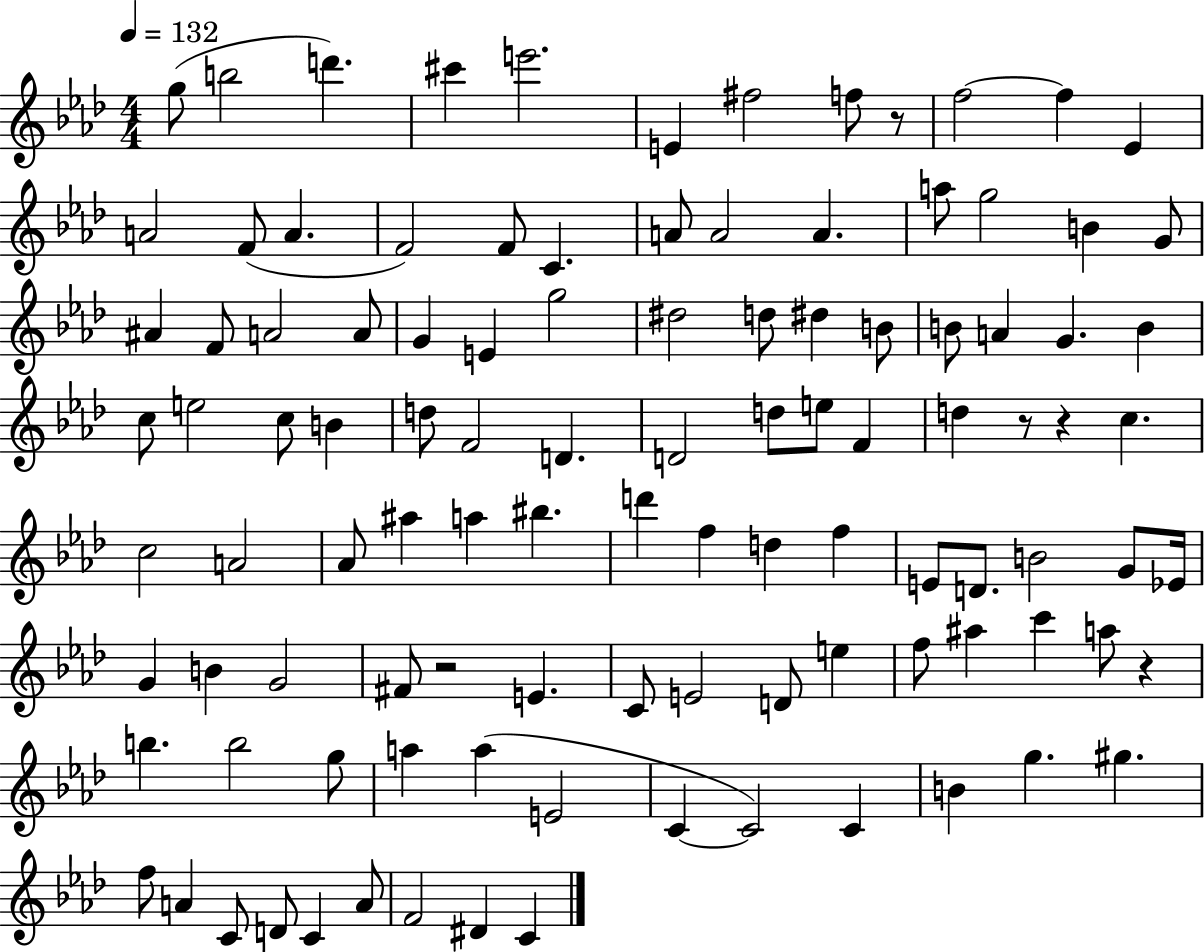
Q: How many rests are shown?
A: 5